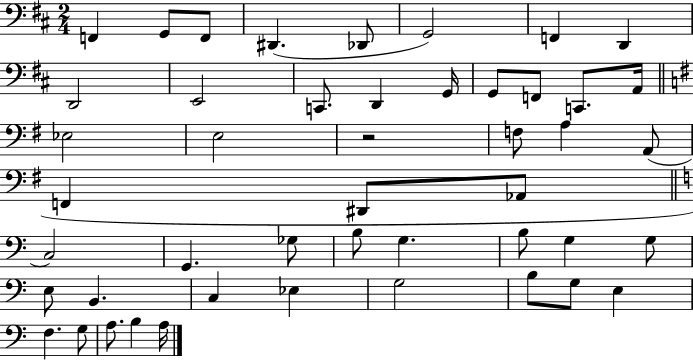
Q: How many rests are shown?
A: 1